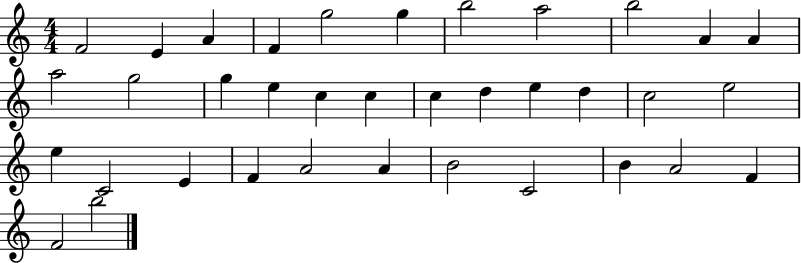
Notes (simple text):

F4/h E4/q A4/q F4/q G5/h G5/q B5/h A5/h B5/h A4/q A4/q A5/h G5/h G5/q E5/q C5/q C5/q C5/q D5/q E5/q D5/q C5/h E5/h E5/q C4/h E4/q F4/q A4/h A4/q B4/h C4/h B4/q A4/h F4/q F4/h B5/h